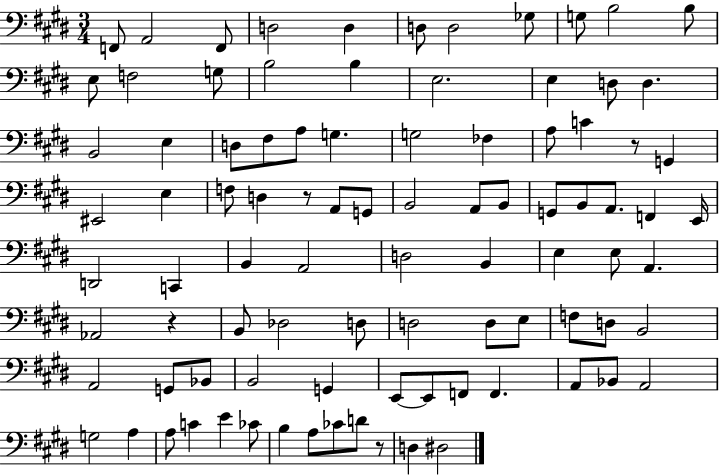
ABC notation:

X:1
T:
M:3/4
L:1/8
K:E clef=bass
=F,, A,,4 =F,, | =D,4 =D,2 | =D, =D,4 _G, | =G, B,4 B, |
E, =F,4 =G, | B,4 B,2 | E,6 | E,2 =D, =D,3 |
B,,4 E,2 | =D, F, A, =G,3 | =G,4 _F,2 | A, =C2 z =G,,2 |
^E,,4 =E,2 | =F, =D,2 z A,, =G,, | B,,4 A,, B,, | =G,, B,, A,,3/2 =F,,2 E,,/2 |
=D,,4 =C,,2 | B,,2 A,,4 | =D,4 B,,2 | E,2 E, A,,3 |
_A,,4 z2 | B,, _D,4 =D, | =D,4 =D, E, | =F, =D, B,,4 |
A,,4 =G,, _B,, | B,,4 =G,,2 | E,,- E,, =F,, =F,,3 | A,, _B,, A,,4 |
=G,4 A,2 | A, =C2 E2 _C | B,2 A, _C =D z | =D,2 ^D,4 |]